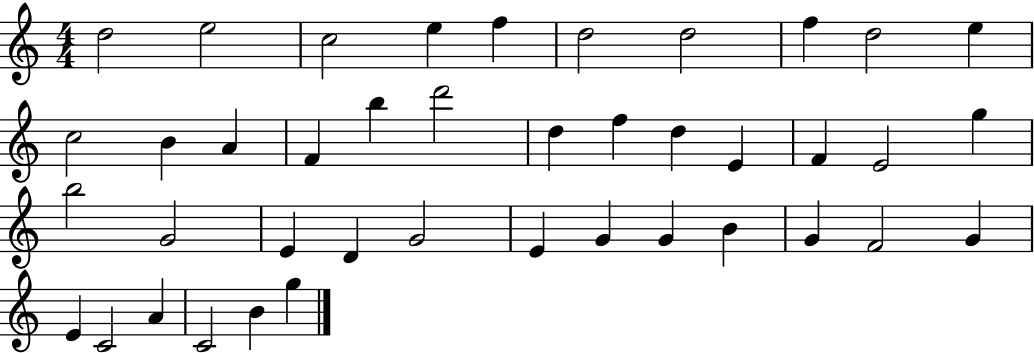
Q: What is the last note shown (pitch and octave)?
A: G5